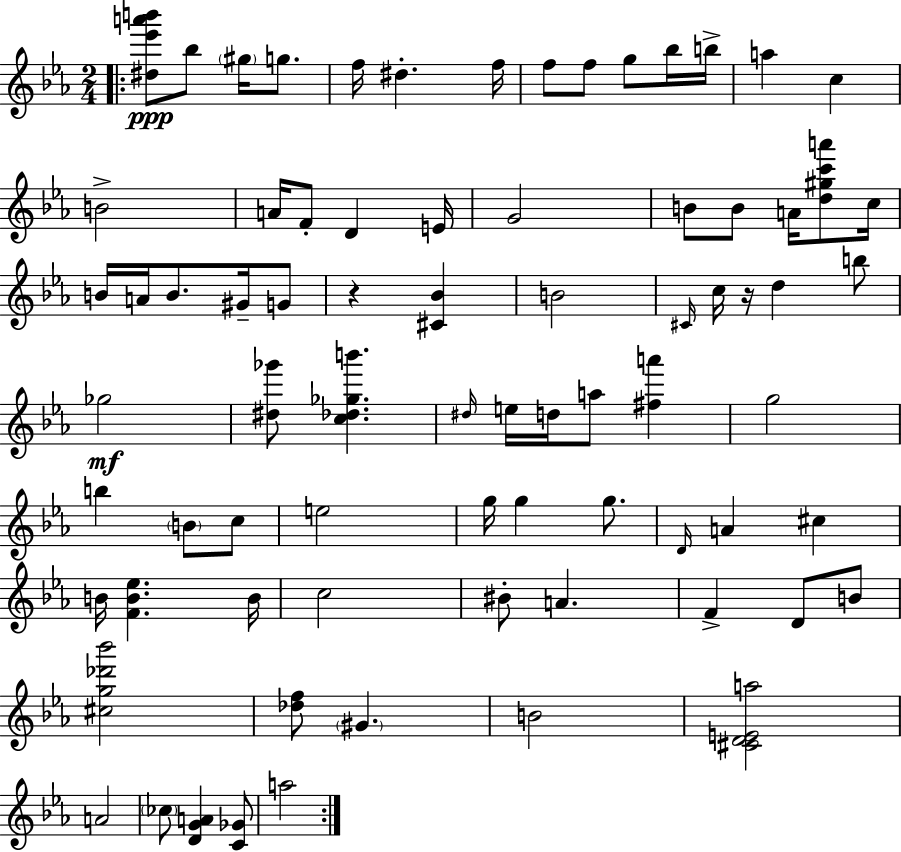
[D#5,Eb6,A6,B6]/e Bb5/e G#5/s G5/e. F5/s D#5/q. F5/s F5/e F5/e G5/e Bb5/s B5/s A5/q C5/q B4/h A4/s F4/e D4/q E4/s G4/h B4/e B4/e A4/s [D5,G#5,C6,A6]/e C5/s B4/s A4/s B4/e. G#4/s G4/e R/q [C#4,Bb4]/q B4/h {C#4/s} C5/s R/s D5/q B5/e Gb5/h [D#5,Gb6]/e [C5,Db5,Gb5,B6]/q. {D#5/s} E5/s D5/s A5/e [F#5,A6]/q G5/h B5/q B4/e C5/e E5/h G5/s G5/q G5/e. {D4/s} A4/q C#5/q B4/s [F4,B4,Eb5]/q. B4/s C5/h B#4/e A4/q. F4/q D4/e B4/e [C#5,G5,Db6,Bb6]/h [Db5,F5]/e G#4/q. B4/h [C#4,D4,E4,A5]/h A4/h Cb5/e [D4,G4,A4]/q [C4,Gb4]/e A5/h